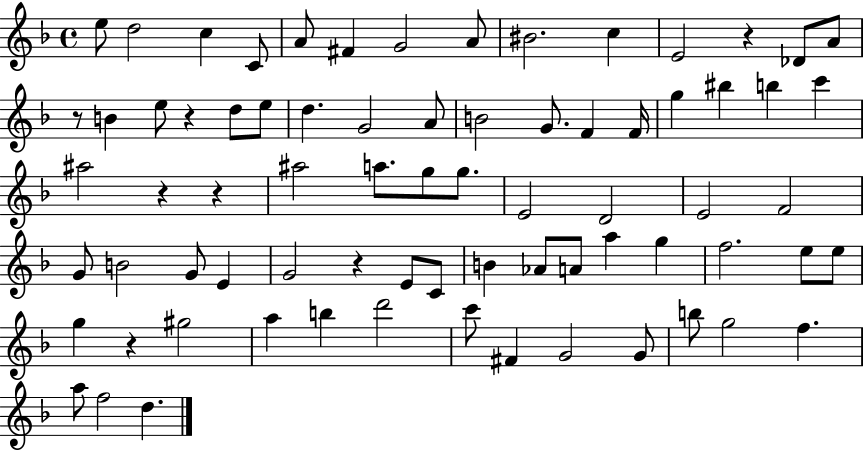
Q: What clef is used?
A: treble